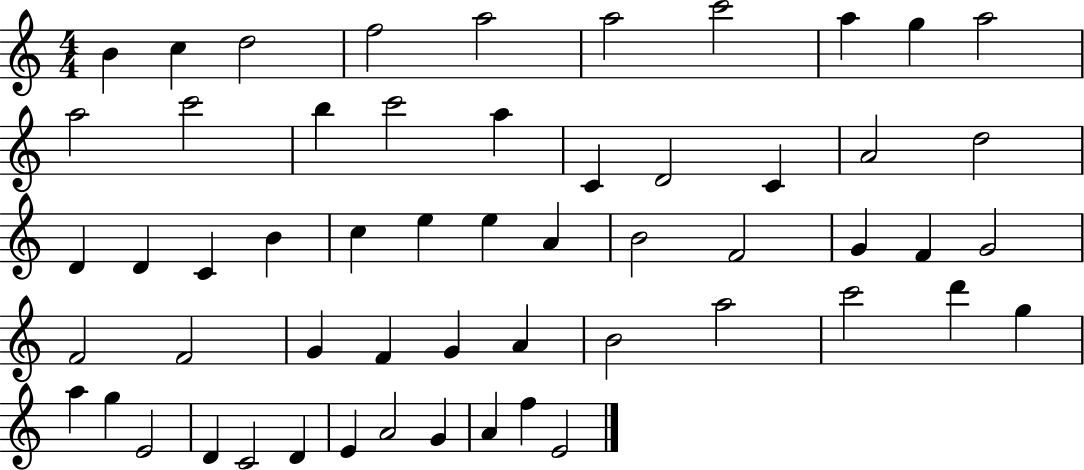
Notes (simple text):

B4/q C5/q D5/h F5/h A5/h A5/h C6/h A5/q G5/q A5/h A5/h C6/h B5/q C6/h A5/q C4/q D4/h C4/q A4/h D5/h D4/q D4/q C4/q B4/q C5/q E5/q E5/q A4/q B4/h F4/h G4/q F4/q G4/h F4/h F4/h G4/q F4/q G4/q A4/q B4/h A5/h C6/h D6/q G5/q A5/q G5/q E4/h D4/q C4/h D4/q E4/q A4/h G4/q A4/q F5/q E4/h